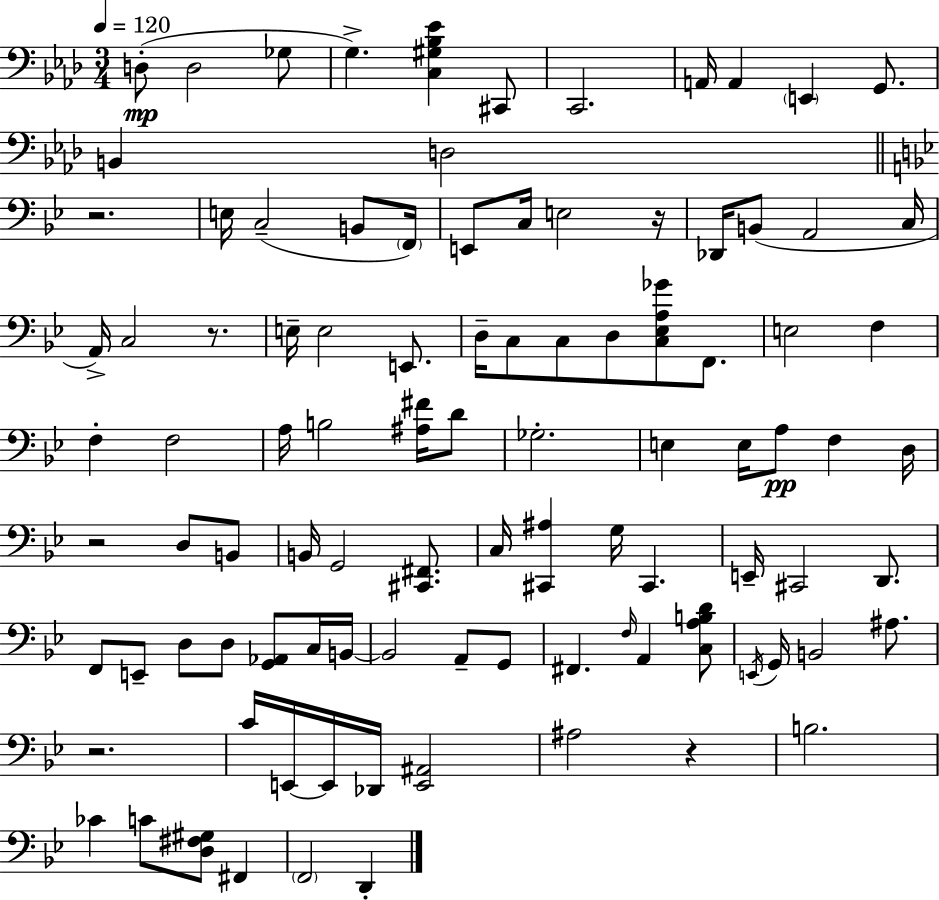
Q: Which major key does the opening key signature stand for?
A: Ab major